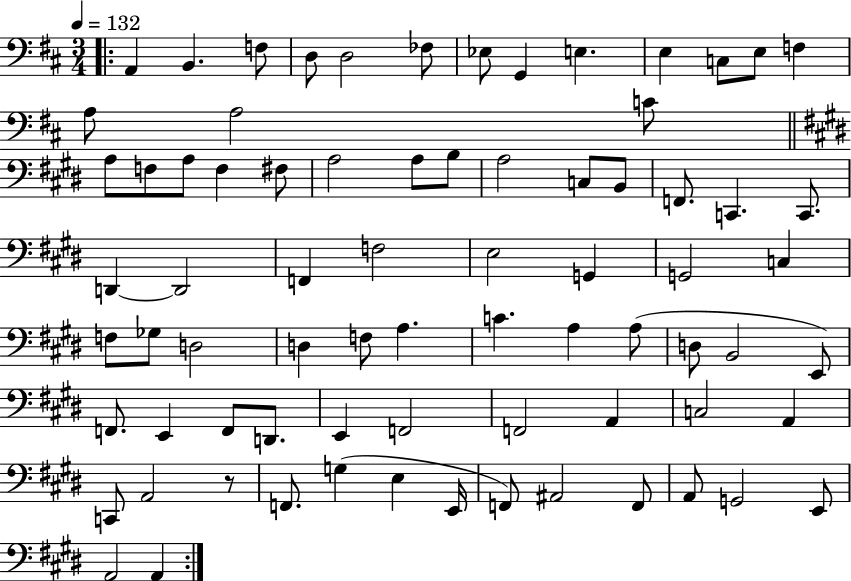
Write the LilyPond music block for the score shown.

{
  \clef bass
  \numericTimeSignature
  \time 3/4
  \key d \major
  \tempo 4 = 132
  \repeat volta 2 { \bar ".|:" a,4 b,4. f8 | d8 d2 fes8 | ees8 g,4 e4. | e4 c8 e8 f4 | \break a8 a2 c'8 | \bar "||" \break \key e \major a8 f8 a8 f4 fis8 | a2 a8 b8 | a2 c8 b,8 | f,8. c,4. c,8. | \break d,4~ d,2 | f,4 f2 | e2 g,4 | g,2 c4 | \break f8 ges8 d2 | d4 f8 a4. | c'4. a4 a8( | d8 b,2 e,8) | \break f,8. e,4 f,8 d,8. | e,4 f,2 | f,2 a,4 | c2 a,4 | \break c,8 a,2 r8 | f,8. g4( e4 e,16 | f,8) ais,2 f,8 | a,8 g,2 e,8 | \break a,2 a,4 | }
}